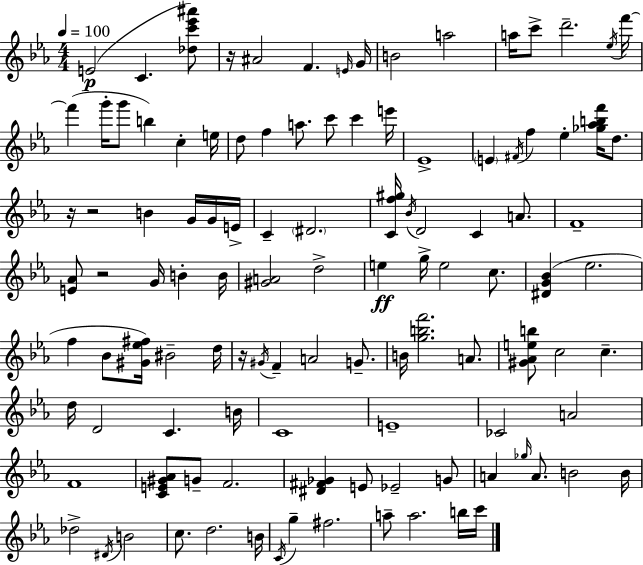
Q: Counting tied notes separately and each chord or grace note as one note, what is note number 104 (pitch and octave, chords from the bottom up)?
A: A5